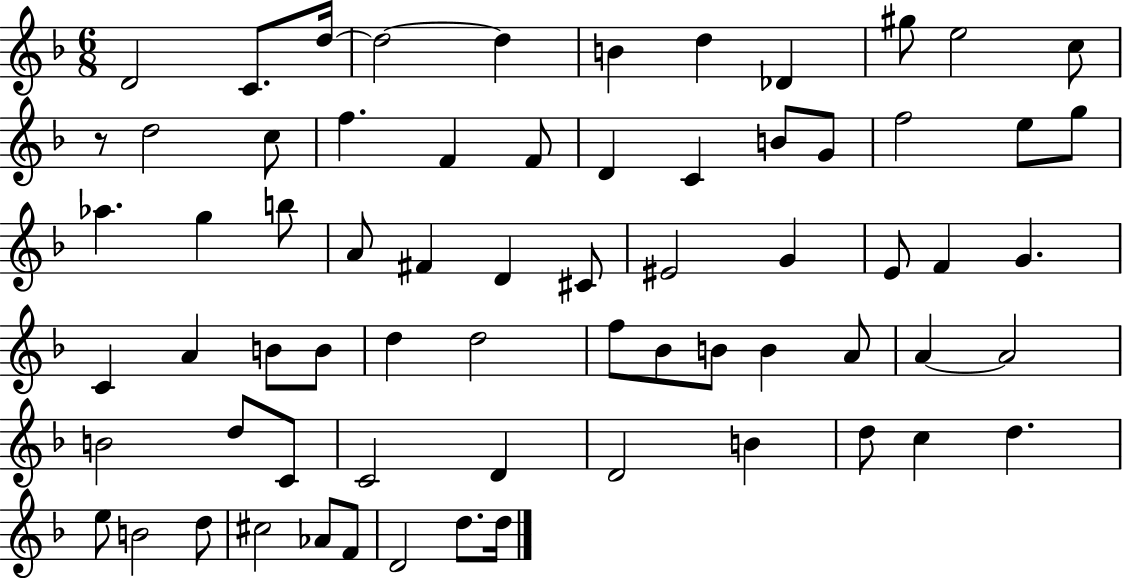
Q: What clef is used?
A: treble